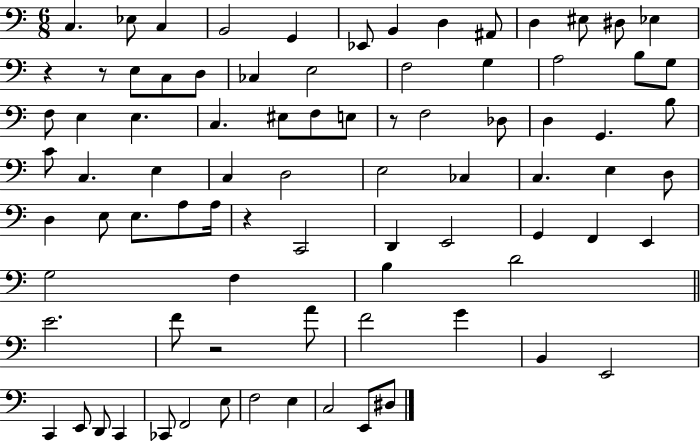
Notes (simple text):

C3/q. Eb3/e C3/q B2/h G2/q Eb2/e B2/q D3/q A#2/e D3/q E#3/e D#3/e Eb3/q R/q R/e E3/e C3/e D3/e Cb3/q E3/h F3/h G3/q A3/h B3/e G3/e F3/e E3/q E3/q. C3/q. E#3/e F3/e E3/e R/e F3/h Db3/e D3/q G2/q. B3/e C4/e C3/q. E3/q C3/q D3/h E3/h Cb3/q C3/q. E3/q D3/e D3/q E3/e E3/e. A3/e A3/s R/q C2/h D2/q E2/h G2/q F2/q E2/q G3/h F3/q B3/q D4/h E4/h. F4/e R/h A4/e F4/h G4/q B2/q E2/h C2/q E2/e D2/e C2/q Cb2/e F2/h E3/e F3/h E3/q C3/h E2/e D#3/e